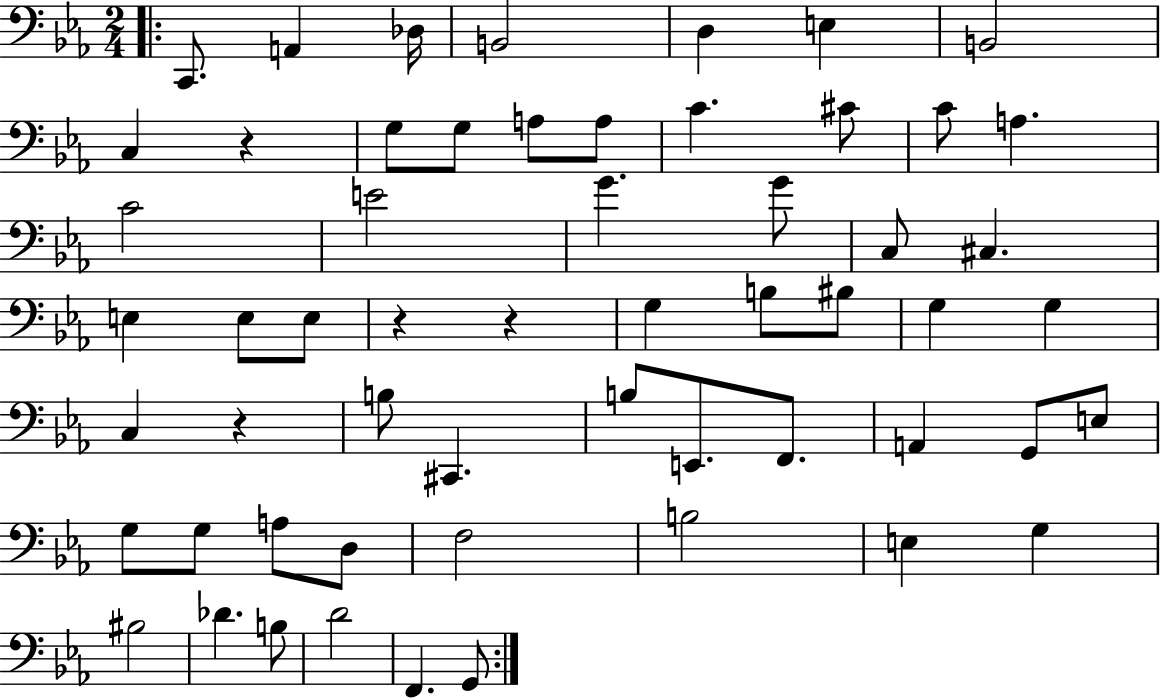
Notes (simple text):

C2/e. A2/q Db3/s B2/h D3/q E3/q B2/h C3/q R/q G3/e G3/e A3/e A3/e C4/q. C#4/e C4/e A3/q. C4/h E4/h G4/q. G4/e C3/e C#3/q. E3/q E3/e E3/e R/q R/q G3/q B3/e B#3/e G3/q G3/q C3/q R/q B3/e C#2/q. B3/e E2/e. F2/e. A2/q G2/e E3/e G3/e G3/e A3/e D3/e F3/h B3/h E3/q G3/q B#3/h Db4/q. B3/e D4/h F2/q. G2/e